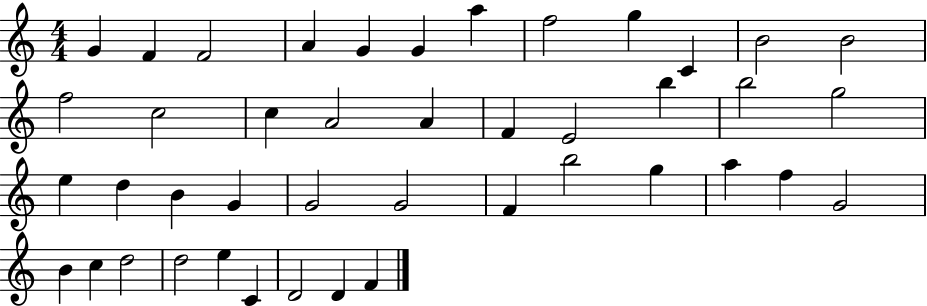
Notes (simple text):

G4/q F4/q F4/h A4/q G4/q G4/q A5/q F5/h G5/q C4/q B4/h B4/h F5/h C5/h C5/q A4/h A4/q F4/q E4/h B5/q B5/h G5/h E5/q D5/q B4/q G4/q G4/h G4/h F4/q B5/h G5/q A5/q F5/q G4/h B4/q C5/q D5/h D5/h E5/q C4/q D4/h D4/q F4/q